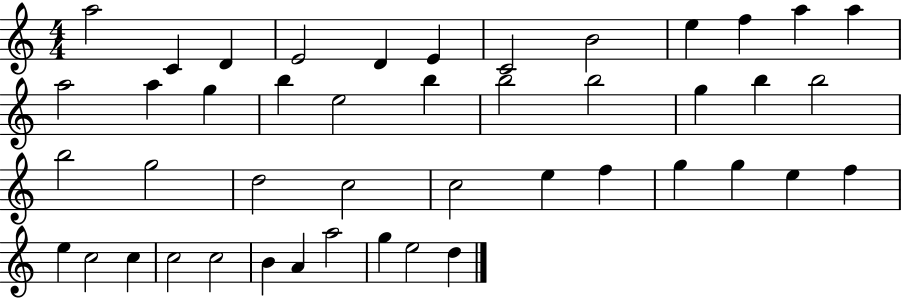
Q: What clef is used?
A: treble